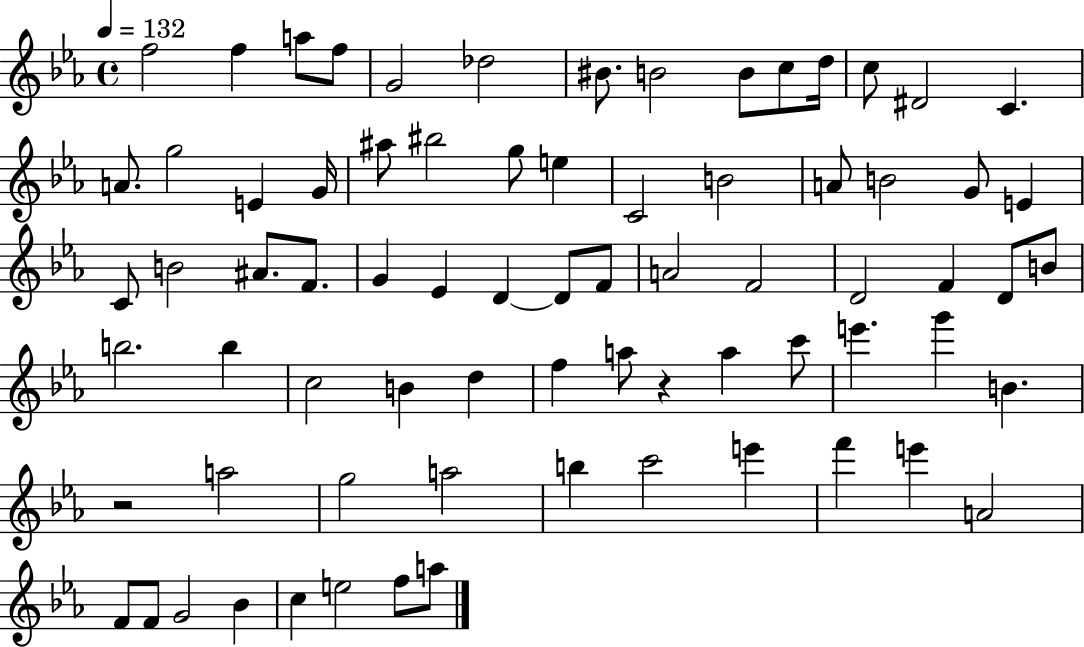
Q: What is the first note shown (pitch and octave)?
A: F5